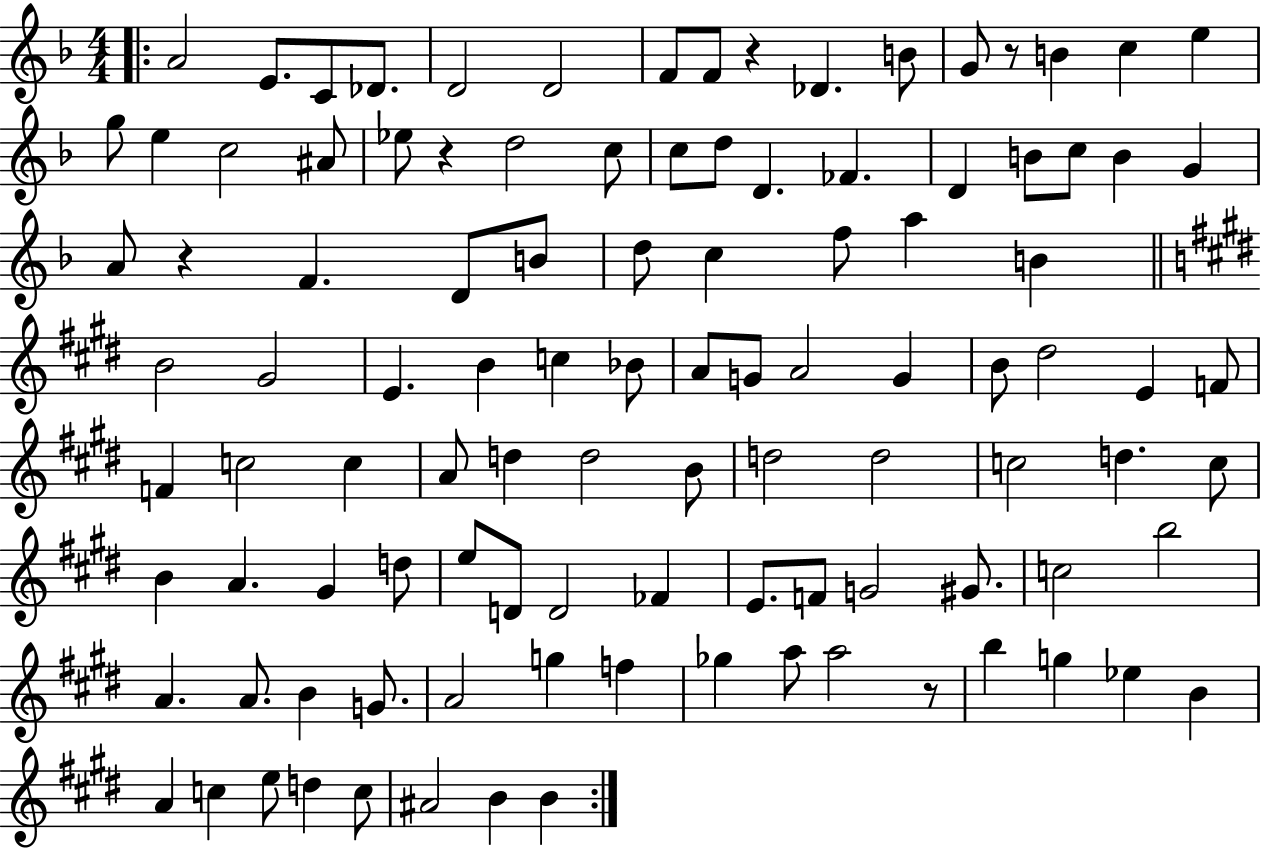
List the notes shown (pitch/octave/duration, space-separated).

A4/h E4/e. C4/e Db4/e. D4/h D4/h F4/e F4/e R/q Db4/q. B4/e G4/e R/e B4/q C5/q E5/q G5/e E5/q C5/h A#4/e Eb5/e R/q D5/h C5/e C5/e D5/e D4/q. Fb4/q. D4/q B4/e C5/e B4/q G4/q A4/e R/q F4/q. D4/e B4/e D5/e C5/q F5/e A5/q B4/q B4/h G#4/h E4/q. B4/q C5/q Bb4/e A4/e G4/e A4/h G4/q B4/e D#5/h E4/q F4/e F4/q C5/h C5/q A4/e D5/q D5/h B4/e D5/h D5/h C5/h D5/q. C5/e B4/q A4/q. G#4/q D5/e E5/e D4/e D4/h Fb4/q E4/e. F4/e G4/h G#4/e. C5/h B5/h A4/q. A4/e. B4/q G4/e. A4/h G5/q F5/q Gb5/q A5/e A5/h R/e B5/q G5/q Eb5/q B4/q A4/q C5/q E5/e D5/q C5/e A#4/h B4/q B4/q